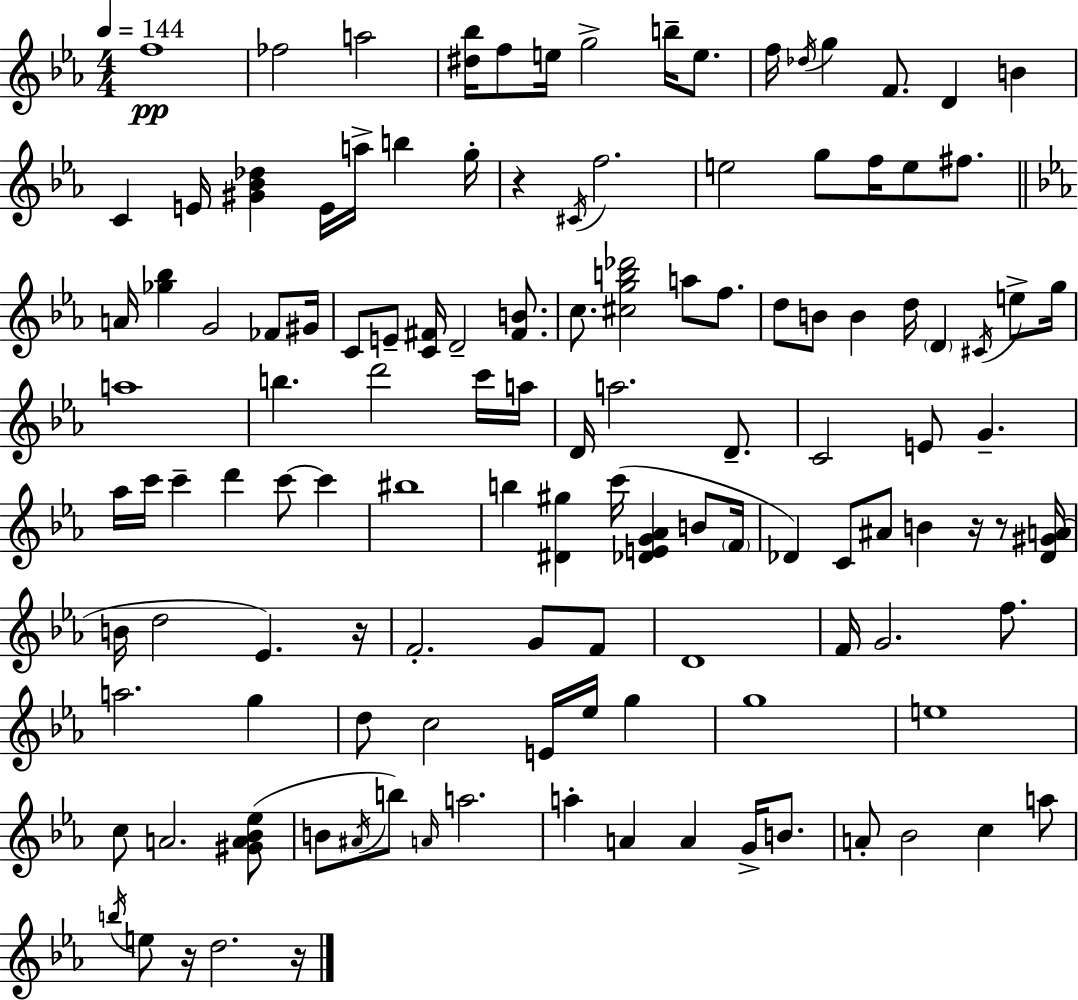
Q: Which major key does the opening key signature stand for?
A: Eb major